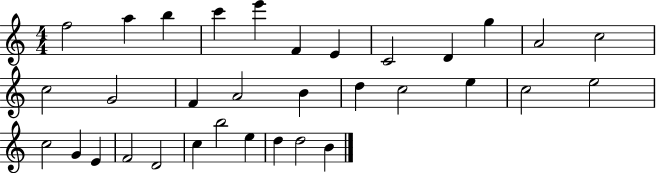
{
  \clef treble
  \numericTimeSignature
  \time 4/4
  \key c \major
  f''2 a''4 b''4 | c'''4 e'''4 f'4 e'4 | c'2 d'4 g''4 | a'2 c''2 | \break c''2 g'2 | f'4 a'2 b'4 | d''4 c''2 e''4 | c''2 e''2 | \break c''2 g'4 e'4 | f'2 d'2 | c''4 b''2 e''4 | d''4 d''2 b'4 | \break \bar "|."
}